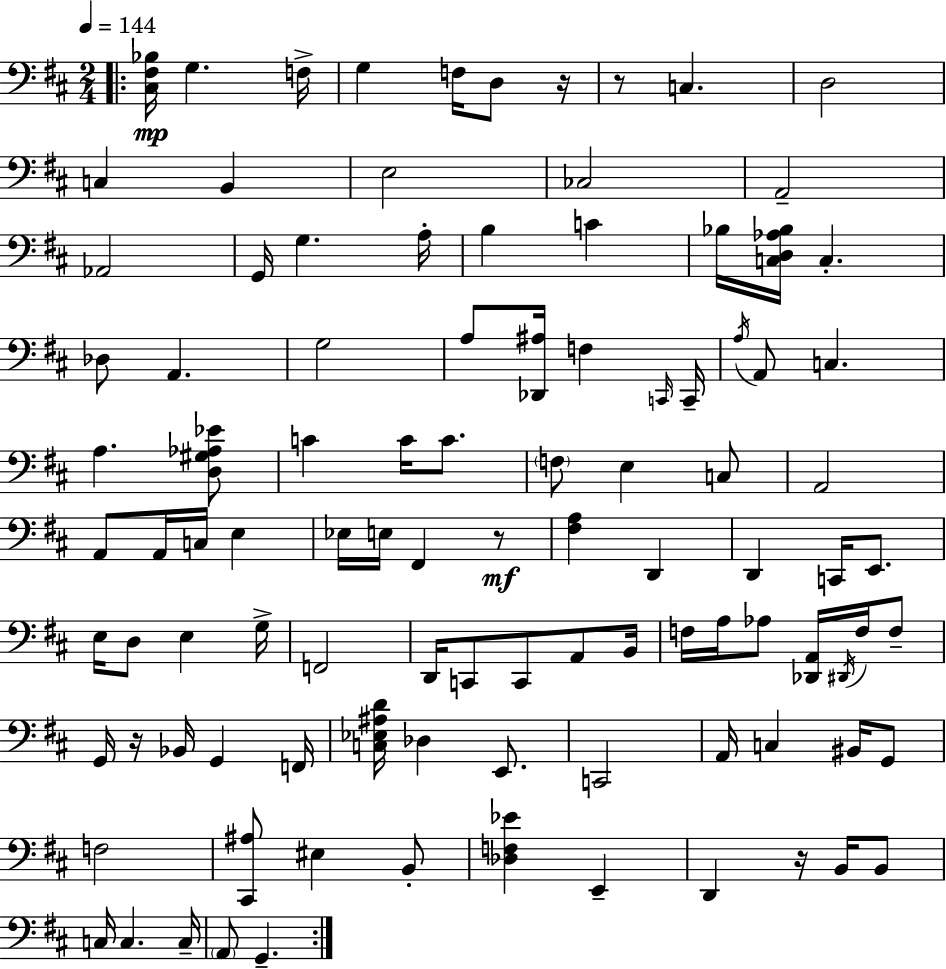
[C#3,F#3,Bb3]/s G3/q. F3/s G3/q F3/s D3/e R/s R/e C3/q. D3/h C3/q B2/q E3/h Cb3/h A2/h Ab2/h G2/s G3/q. A3/s B3/q C4/q Bb3/s [C3,D3,Ab3,Bb3]/s C3/q. Db3/e A2/q. G3/h A3/e [Db2,A#3]/s F3/q {C2/s} C2/s {A3/s} A2/e C3/q. A3/q. [D3,G#3,Ab3,Eb4]/e C4/q C4/s C4/e. F3/e E3/q C3/e A2/h A2/e A2/s C3/s E3/q Eb3/s E3/s F#2/q R/e [F#3,A3]/q D2/q D2/q C2/s E2/e. E3/s D3/e E3/q G3/s F2/h D2/s C2/e C2/e A2/e B2/s F3/s A3/s Ab3/e [Db2,A2]/s {D#2/s} F3/s F3/e G2/s R/s Bb2/s G2/q F2/s [C3,Eb3,A#3,D4]/s Db3/q E2/e. C2/h A2/s C3/q B#2/s G2/e F3/h [C#2,A#3]/e E#3/q B2/e [Db3,F3,Eb4]/q E2/q D2/q R/s B2/s B2/e C3/s C3/q. C3/s A2/e G2/q.